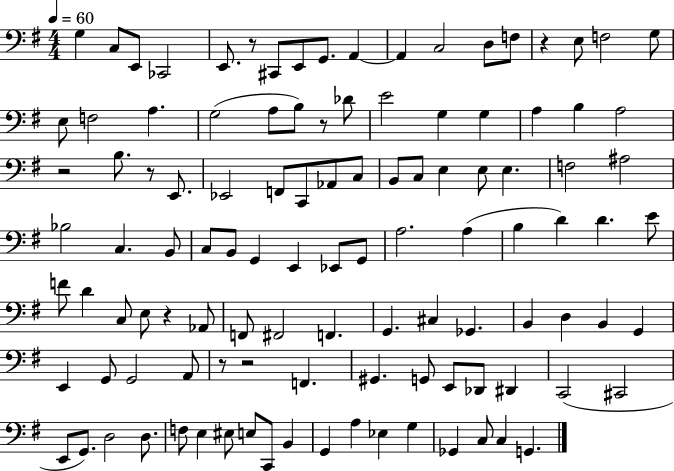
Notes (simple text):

G3/q C3/e E2/e Cb2/h E2/e. R/e C#2/e E2/e G2/e. A2/q A2/q C3/h D3/e F3/e R/q E3/e F3/h G3/e E3/e F3/h A3/q. G3/h A3/e B3/e R/e Db4/e E4/h G3/q G3/q A3/q B3/q A3/h R/h B3/e. R/e E2/e. Eb2/h F2/e C2/e Ab2/e C3/e B2/e C3/e E3/q E3/e E3/q. F3/h A#3/h Bb3/h C3/q. B2/e C3/e B2/e G2/q E2/q Eb2/e G2/e A3/h. A3/q B3/q D4/q D4/q. E4/e F4/e D4/q C3/e E3/e R/q Ab2/e F2/e F#2/h F2/q. G2/q. C#3/q Gb2/q. B2/q D3/q B2/q G2/q E2/q G2/e G2/h A2/e R/e R/h F2/q. G#2/q. G2/e E2/e Db2/e D#2/q C2/h C#2/h E2/e G2/e. D3/h D3/e. F3/e E3/q E#3/e E3/e C2/e B2/q G2/q A3/q Eb3/q G3/q Gb2/q C3/e C3/q G2/q.